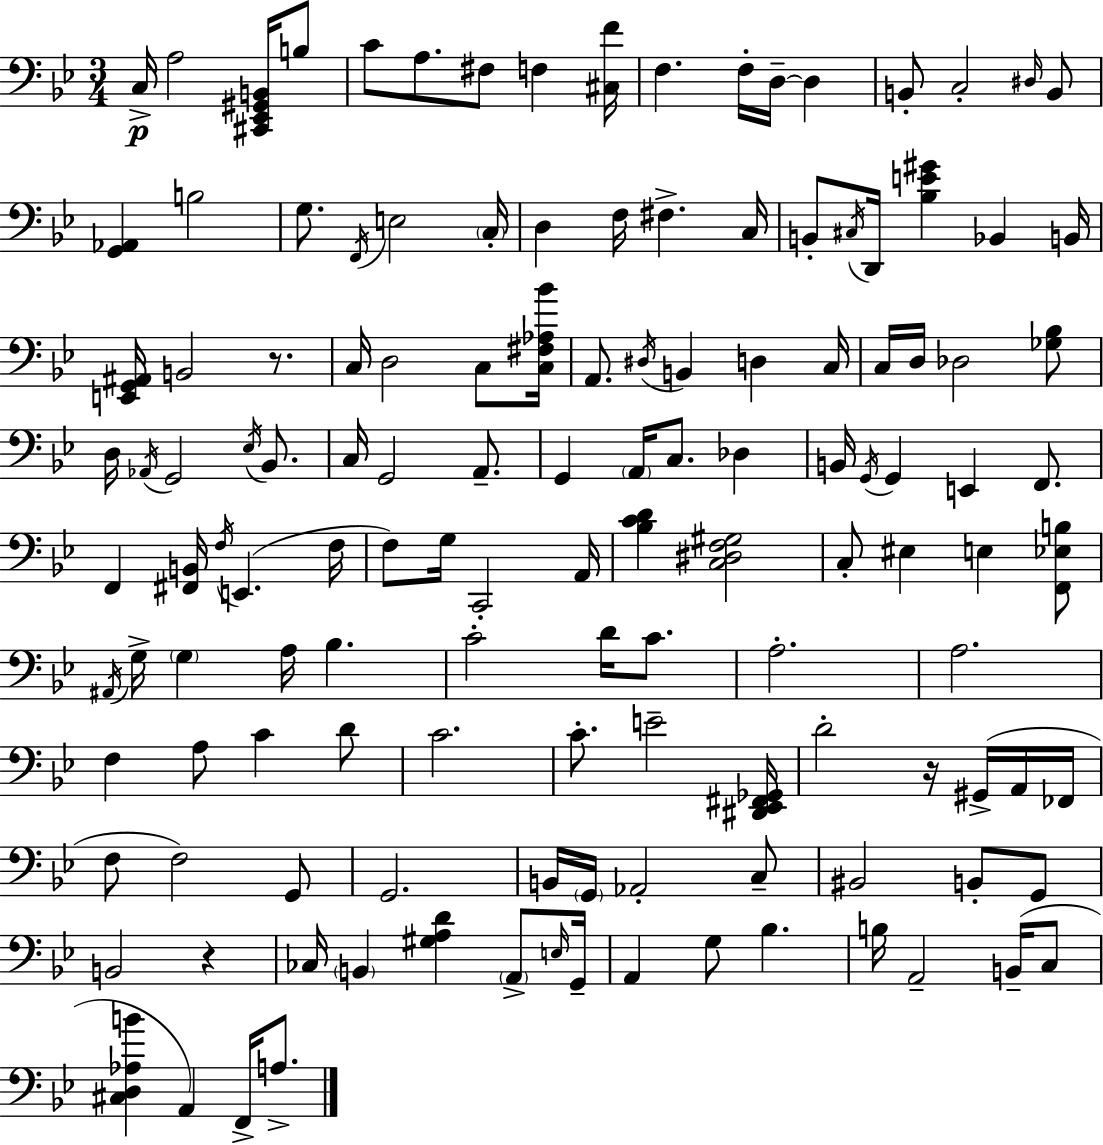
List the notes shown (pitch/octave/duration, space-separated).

C3/s A3/h [C#2,Eb2,G#2,B2]/s B3/e C4/e A3/e. F#3/e F3/q [C#3,F4]/s F3/q. F3/s D3/s D3/q B2/e C3/h {D#3/s} B2/e [G2,Ab2]/q B3/h G3/e. {F2/s} E3/h C3/s D3/q F3/s F#3/q. C3/s B2/e {C#3/s} D2/s [Bb3,E4,G#4]/q Bb2/q B2/s [E2,G2,A#2]/s B2/h R/e. C3/s D3/h C3/e [C3,F#3,Ab3,Bb4]/s A2/e. {D#3/s} B2/q D3/q C3/s C3/s D3/s Db3/h [Gb3,Bb3]/e D3/s {Ab2/s} G2/h {Eb3/s} Bb2/e. C3/s G2/h A2/e. G2/q A2/s C3/e. Db3/q B2/s {G2/s} G2/q E2/q F2/e. F2/q [F#2,B2]/s {F3/s} E2/q. F3/s F3/e G3/s C2/h A2/s [Bb3,C4,D4]/q [C3,D#3,F3,G#3]/h C3/e E#3/q E3/q [F2,Eb3,B3]/e {A#2/s} G3/s G3/q A3/s Bb3/q. C4/h D4/s C4/e. A3/h. A3/h. F3/q A3/e C4/q D4/e C4/h. C4/e. E4/h [D#2,Eb2,F#2,Gb2]/s D4/h R/s G#2/s A2/s Fb2/s F3/e F3/h G2/e G2/h. B2/s G2/s Ab2/h C3/e B#2/h B2/e G2/e B2/h R/q Cb3/s B2/q [G#3,A3,D4]/q A2/e {E3/s} G2/s A2/q G3/e Bb3/q. B3/s A2/h B2/s C3/e [C#3,D3,Ab3,B4]/q A2/q F2/s A3/e.